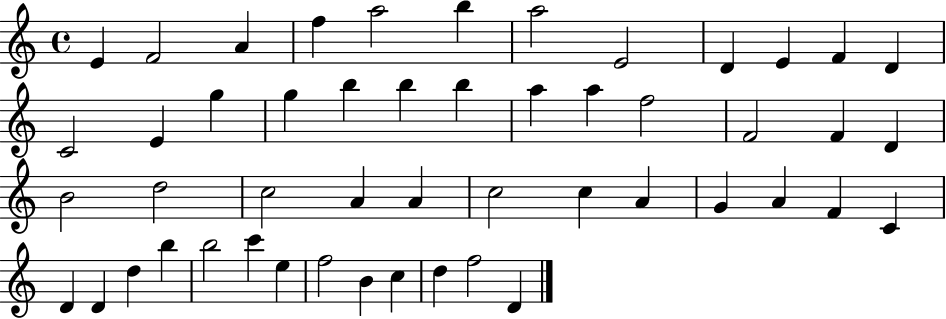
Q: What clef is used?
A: treble